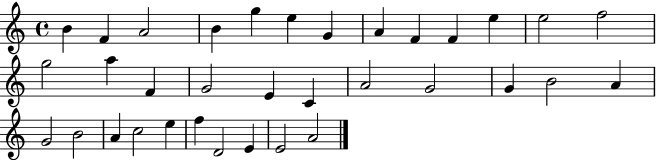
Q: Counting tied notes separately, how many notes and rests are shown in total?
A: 34